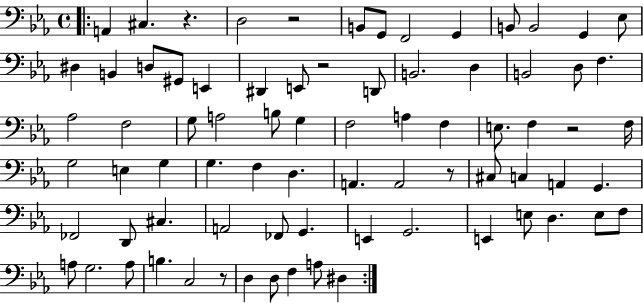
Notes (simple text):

A2/q C#3/q. R/q. D3/h R/h B2/e G2/e F2/h G2/q B2/e B2/h G2/q Eb3/e D#3/q B2/q D3/e G#2/e E2/q D#2/q E2/e R/h D2/e B2/h. D3/q B2/h D3/e F3/q. Ab3/h F3/h G3/e A3/h B3/e G3/q F3/h A3/q F3/q E3/e. F3/q R/h F3/s G3/h E3/q G3/q G3/q. F3/q D3/q. A2/q. A2/h R/e C#3/e C3/q A2/q G2/q. Fb2/h D2/e C#3/q. A2/h Fb2/e G2/q. E2/q G2/h. E2/q E3/e D3/q. E3/e F3/e A3/e G3/h. A3/e B3/q. C3/h R/e D3/q D3/e F3/q A3/e D#3/q